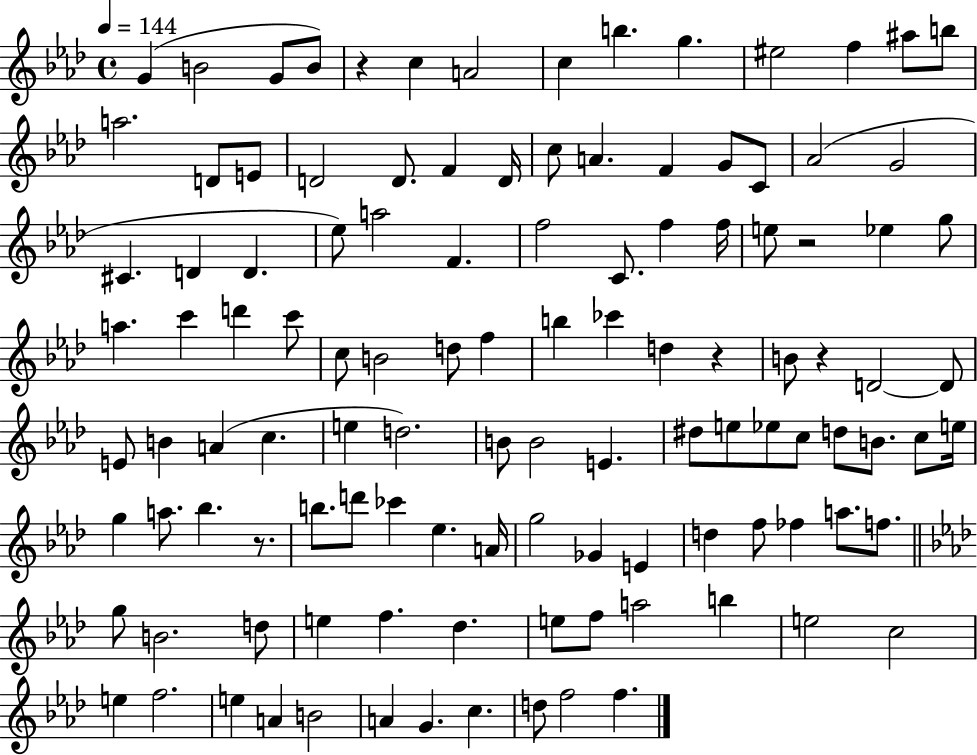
{
  \clef treble
  \time 4/4
  \defaultTimeSignature
  \key aes \major
  \tempo 4 = 144
  g'4( b'2 g'8 b'8) | r4 c''4 a'2 | c''4 b''4. g''4. | eis''2 f''4 ais''8 b''8 | \break a''2. d'8 e'8 | d'2 d'8. f'4 d'16 | c''8 a'4. f'4 g'8 c'8 | aes'2( g'2 | \break cis'4. d'4 d'4. | ees''8) a''2 f'4. | f''2 c'8. f''4 f''16 | e''8 r2 ees''4 g''8 | \break a''4. c'''4 d'''4 c'''8 | c''8 b'2 d''8 f''4 | b''4 ces'''4 d''4 r4 | b'8 r4 d'2~ d'8 | \break e'8 b'4 a'4( c''4. | e''4 d''2.) | b'8 b'2 e'4. | dis''8 e''8 ees''8 c''8 d''8 b'8. c''8 e''16 | \break g''4 a''8. bes''4. r8. | b''8. d'''8 ces'''4 ees''4. a'16 | g''2 ges'4 e'4 | d''4 f''8 fes''4 a''8. f''8. | \break \bar "||" \break \key aes \major g''8 b'2. d''8 | e''4 f''4. des''4. | e''8 f''8 a''2 b''4 | e''2 c''2 | \break e''4 f''2. | e''4 a'4 b'2 | a'4 g'4. c''4. | d''8 f''2 f''4. | \break \bar "|."
}